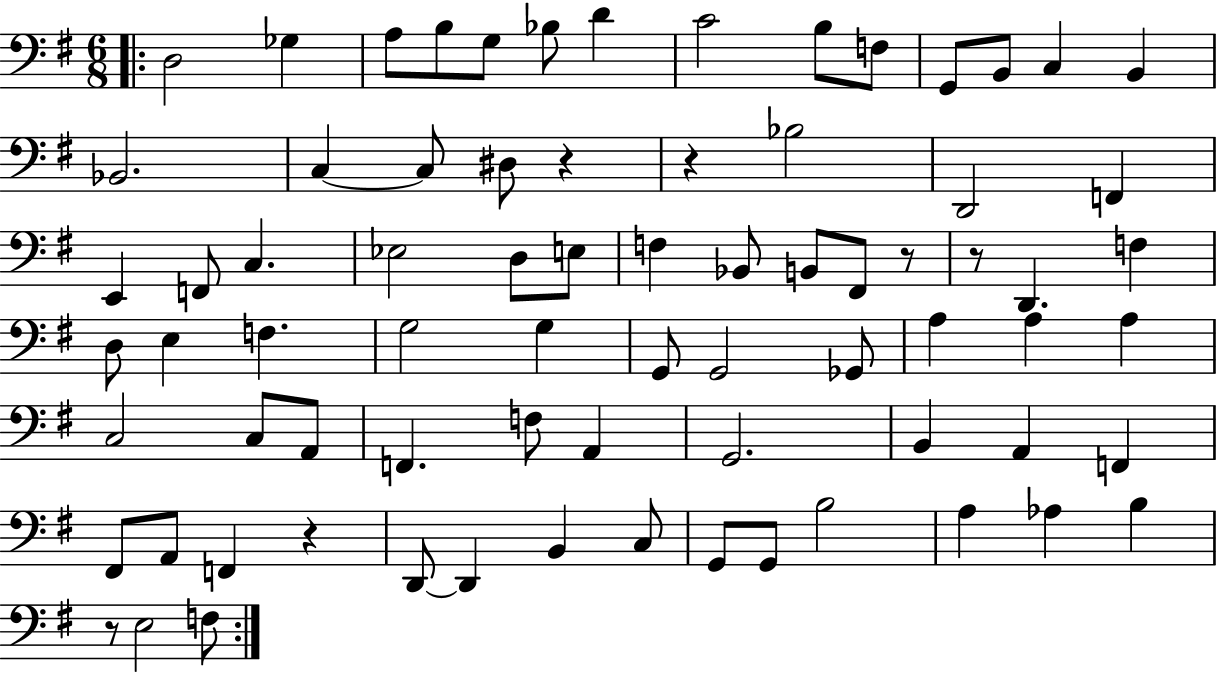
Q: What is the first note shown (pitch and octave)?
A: D3